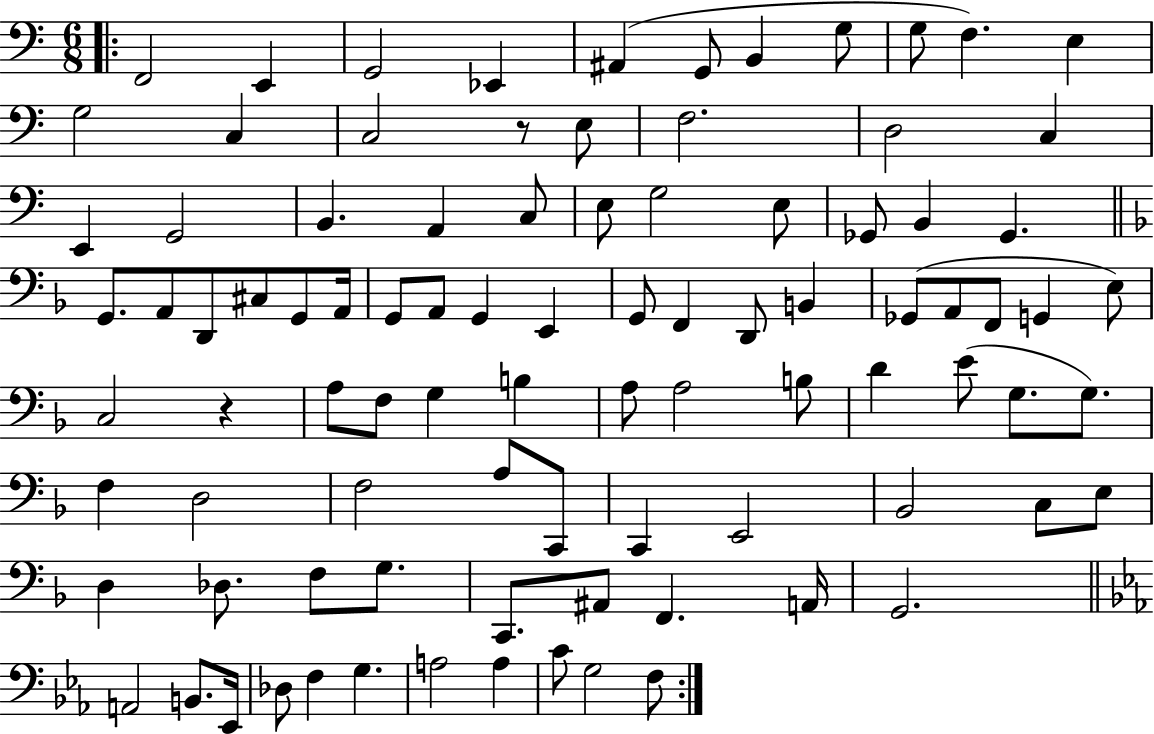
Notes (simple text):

F2/h E2/q G2/h Eb2/q A#2/q G2/e B2/q G3/e G3/e F3/q. E3/q G3/h C3/q C3/h R/e E3/e F3/h. D3/h C3/q E2/q G2/h B2/q. A2/q C3/e E3/e G3/h E3/e Gb2/e B2/q Gb2/q. G2/e. A2/e D2/e C#3/e G2/e A2/s G2/e A2/e G2/q E2/q G2/e F2/q D2/e B2/q Gb2/e A2/e F2/e G2/q E3/e C3/h R/q A3/e F3/e G3/q B3/q A3/e A3/h B3/e D4/q E4/e G3/e. G3/e. F3/q D3/h F3/h A3/e C2/e C2/q E2/h Bb2/h C3/e E3/e D3/q Db3/e. F3/e G3/e. C2/e. A#2/e F2/q. A2/s G2/h. A2/h B2/e. Eb2/s Db3/e F3/q G3/q. A3/h A3/q C4/e G3/h F3/e